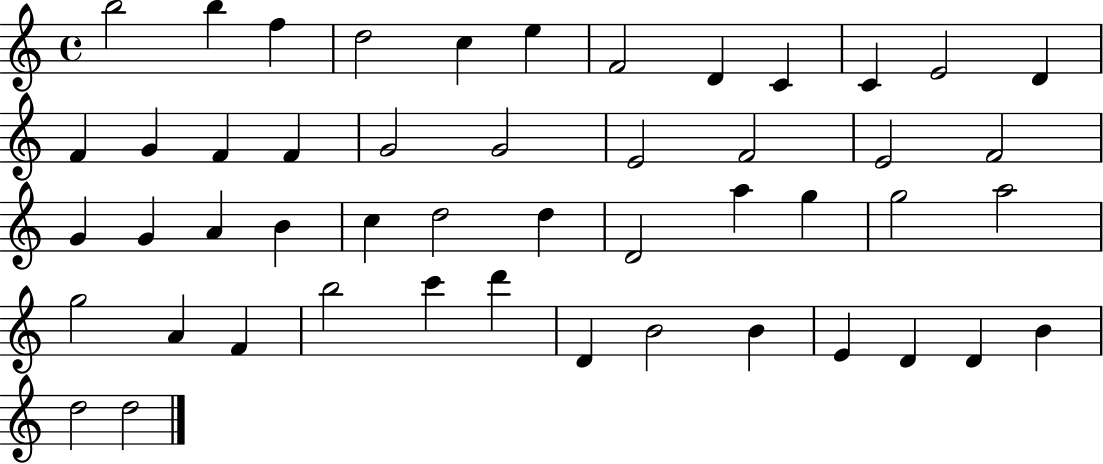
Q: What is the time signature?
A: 4/4